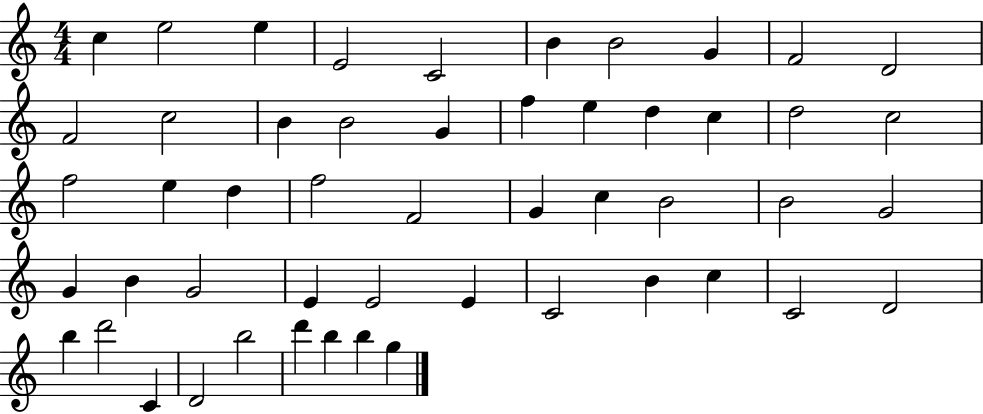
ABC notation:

X:1
T:
M:4/4
L:1/8
K:C
c2 e4 e2 | E4 C4 | B2 B4 G2 | F4 D4 |
F4 c4 | B2 B4 G2 | f2 e2 d2 c2 | d4 c4 |
f4 e2 d2 | f4 F4 | G2 c2 B4 | B4 G4 |
G2 B2 G4 | E2 E4 E2 | C4 B2 c2 | C4 D4 |
b2 d'4 C2 | D4 b4 | d'2 b2 b2 g2 |]